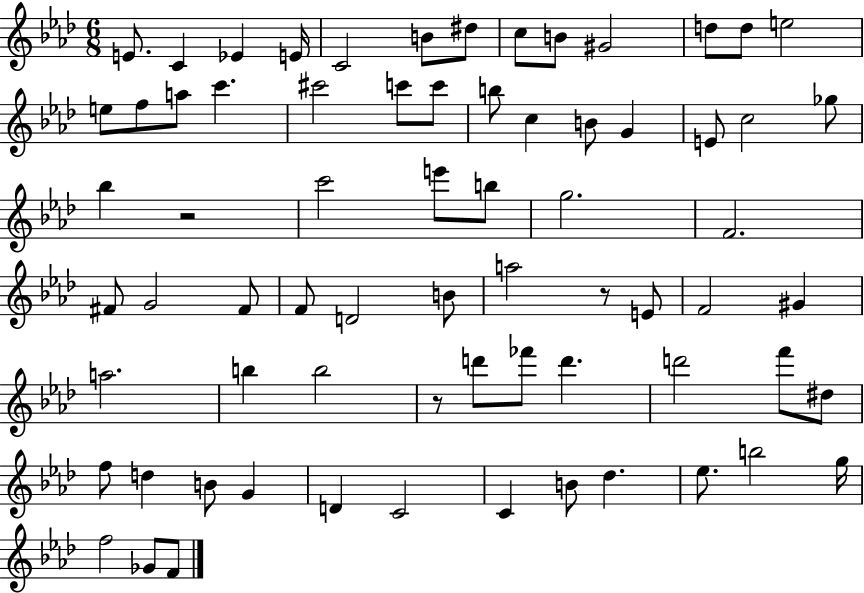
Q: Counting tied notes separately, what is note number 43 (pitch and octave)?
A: G#4